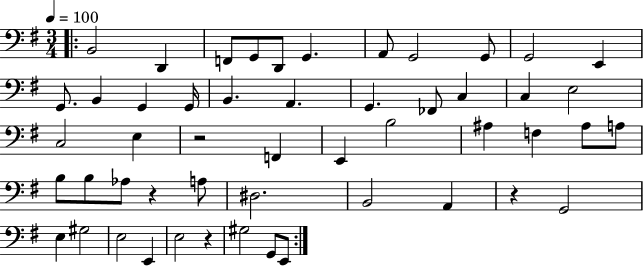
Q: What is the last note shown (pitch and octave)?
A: E2